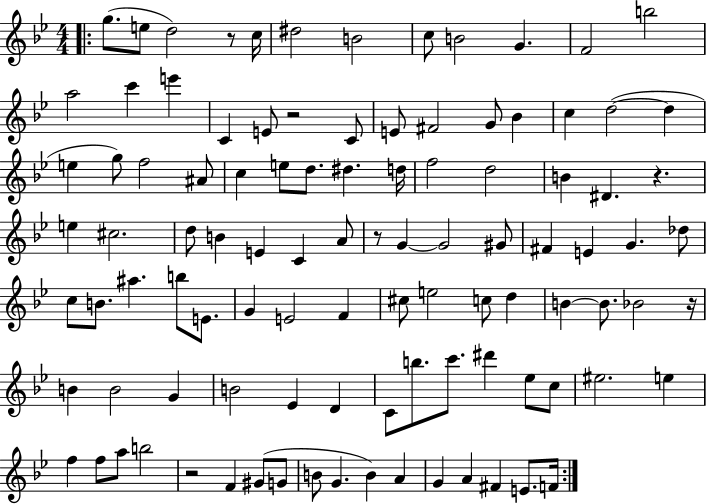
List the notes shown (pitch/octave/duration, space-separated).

G5/e. E5/e D5/h R/e C5/s D#5/h B4/h C5/e B4/h G4/q. F4/h B5/h A5/h C6/q E6/q C4/q E4/e R/h C4/e E4/e F#4/h G4/e Bb4/q C5/q D5/h D5/q E5/q G5/e F5/h A#4/e C5/q E5/e D5/e. D#5/q. D5/s F5/h D5/h B4/q D#4/q. R/q. E5/q C#5/h. D5/e B4/q E4/q C4/q A4/e R/e G4/q G4/h G#4/e F#4/q E4/q G4/q. Db5/e C5/e B4/e. A#5/q. B5/e E4/e. G4/q E4/h F4/q C#5/e E5/h C5/e D5/q B4/q B4/e. Bb4/h R/s B4/q B4/h G4/q B4/h Eb4/q D4/q C4/e B5/e. C6/e. D#6/q Eb5/e C5/e E#5/h. E5/q F5/q F5/e A5/e B5/h R/h F4/q G#4/e G4/e B4/e G4/q. B4/q A4/q G4/q A4/q F#4/q E4/e. F4/s